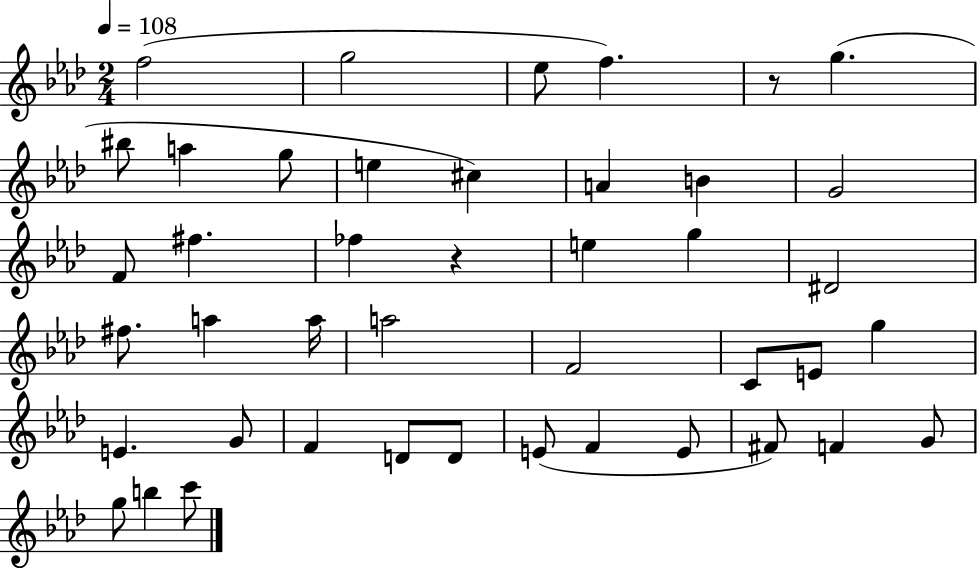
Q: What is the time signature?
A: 2/4